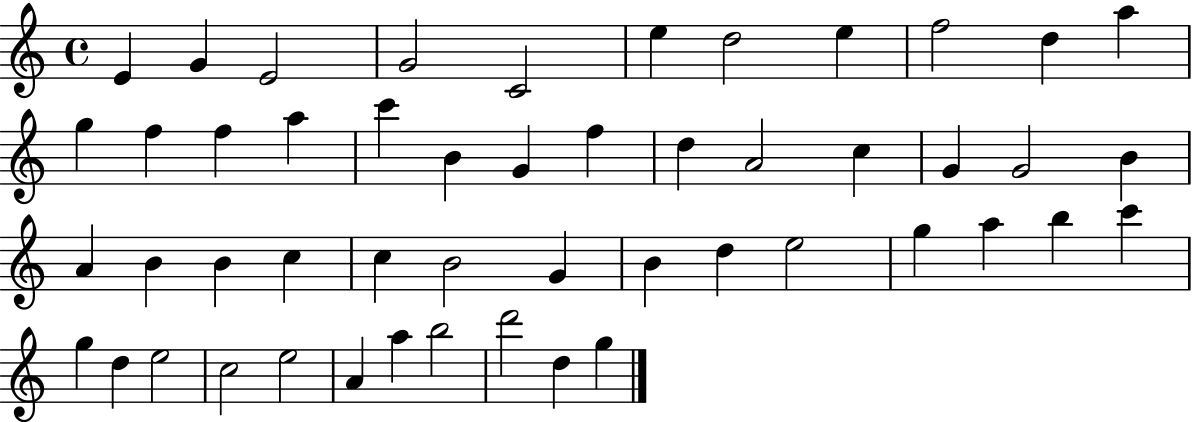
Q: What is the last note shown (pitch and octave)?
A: G5